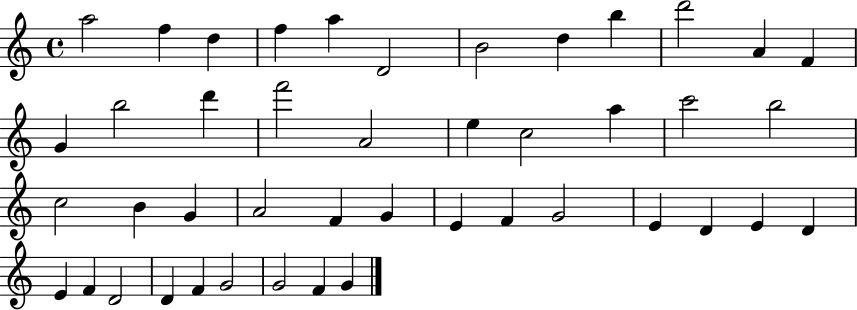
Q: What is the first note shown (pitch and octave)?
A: A5